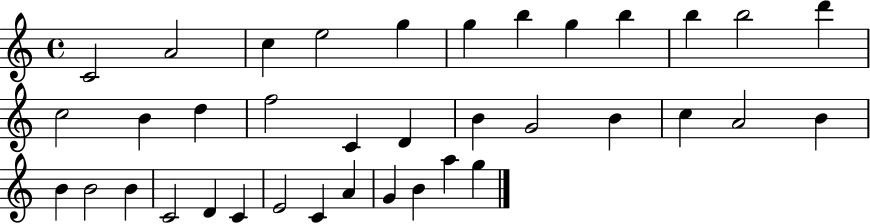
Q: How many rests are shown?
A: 0